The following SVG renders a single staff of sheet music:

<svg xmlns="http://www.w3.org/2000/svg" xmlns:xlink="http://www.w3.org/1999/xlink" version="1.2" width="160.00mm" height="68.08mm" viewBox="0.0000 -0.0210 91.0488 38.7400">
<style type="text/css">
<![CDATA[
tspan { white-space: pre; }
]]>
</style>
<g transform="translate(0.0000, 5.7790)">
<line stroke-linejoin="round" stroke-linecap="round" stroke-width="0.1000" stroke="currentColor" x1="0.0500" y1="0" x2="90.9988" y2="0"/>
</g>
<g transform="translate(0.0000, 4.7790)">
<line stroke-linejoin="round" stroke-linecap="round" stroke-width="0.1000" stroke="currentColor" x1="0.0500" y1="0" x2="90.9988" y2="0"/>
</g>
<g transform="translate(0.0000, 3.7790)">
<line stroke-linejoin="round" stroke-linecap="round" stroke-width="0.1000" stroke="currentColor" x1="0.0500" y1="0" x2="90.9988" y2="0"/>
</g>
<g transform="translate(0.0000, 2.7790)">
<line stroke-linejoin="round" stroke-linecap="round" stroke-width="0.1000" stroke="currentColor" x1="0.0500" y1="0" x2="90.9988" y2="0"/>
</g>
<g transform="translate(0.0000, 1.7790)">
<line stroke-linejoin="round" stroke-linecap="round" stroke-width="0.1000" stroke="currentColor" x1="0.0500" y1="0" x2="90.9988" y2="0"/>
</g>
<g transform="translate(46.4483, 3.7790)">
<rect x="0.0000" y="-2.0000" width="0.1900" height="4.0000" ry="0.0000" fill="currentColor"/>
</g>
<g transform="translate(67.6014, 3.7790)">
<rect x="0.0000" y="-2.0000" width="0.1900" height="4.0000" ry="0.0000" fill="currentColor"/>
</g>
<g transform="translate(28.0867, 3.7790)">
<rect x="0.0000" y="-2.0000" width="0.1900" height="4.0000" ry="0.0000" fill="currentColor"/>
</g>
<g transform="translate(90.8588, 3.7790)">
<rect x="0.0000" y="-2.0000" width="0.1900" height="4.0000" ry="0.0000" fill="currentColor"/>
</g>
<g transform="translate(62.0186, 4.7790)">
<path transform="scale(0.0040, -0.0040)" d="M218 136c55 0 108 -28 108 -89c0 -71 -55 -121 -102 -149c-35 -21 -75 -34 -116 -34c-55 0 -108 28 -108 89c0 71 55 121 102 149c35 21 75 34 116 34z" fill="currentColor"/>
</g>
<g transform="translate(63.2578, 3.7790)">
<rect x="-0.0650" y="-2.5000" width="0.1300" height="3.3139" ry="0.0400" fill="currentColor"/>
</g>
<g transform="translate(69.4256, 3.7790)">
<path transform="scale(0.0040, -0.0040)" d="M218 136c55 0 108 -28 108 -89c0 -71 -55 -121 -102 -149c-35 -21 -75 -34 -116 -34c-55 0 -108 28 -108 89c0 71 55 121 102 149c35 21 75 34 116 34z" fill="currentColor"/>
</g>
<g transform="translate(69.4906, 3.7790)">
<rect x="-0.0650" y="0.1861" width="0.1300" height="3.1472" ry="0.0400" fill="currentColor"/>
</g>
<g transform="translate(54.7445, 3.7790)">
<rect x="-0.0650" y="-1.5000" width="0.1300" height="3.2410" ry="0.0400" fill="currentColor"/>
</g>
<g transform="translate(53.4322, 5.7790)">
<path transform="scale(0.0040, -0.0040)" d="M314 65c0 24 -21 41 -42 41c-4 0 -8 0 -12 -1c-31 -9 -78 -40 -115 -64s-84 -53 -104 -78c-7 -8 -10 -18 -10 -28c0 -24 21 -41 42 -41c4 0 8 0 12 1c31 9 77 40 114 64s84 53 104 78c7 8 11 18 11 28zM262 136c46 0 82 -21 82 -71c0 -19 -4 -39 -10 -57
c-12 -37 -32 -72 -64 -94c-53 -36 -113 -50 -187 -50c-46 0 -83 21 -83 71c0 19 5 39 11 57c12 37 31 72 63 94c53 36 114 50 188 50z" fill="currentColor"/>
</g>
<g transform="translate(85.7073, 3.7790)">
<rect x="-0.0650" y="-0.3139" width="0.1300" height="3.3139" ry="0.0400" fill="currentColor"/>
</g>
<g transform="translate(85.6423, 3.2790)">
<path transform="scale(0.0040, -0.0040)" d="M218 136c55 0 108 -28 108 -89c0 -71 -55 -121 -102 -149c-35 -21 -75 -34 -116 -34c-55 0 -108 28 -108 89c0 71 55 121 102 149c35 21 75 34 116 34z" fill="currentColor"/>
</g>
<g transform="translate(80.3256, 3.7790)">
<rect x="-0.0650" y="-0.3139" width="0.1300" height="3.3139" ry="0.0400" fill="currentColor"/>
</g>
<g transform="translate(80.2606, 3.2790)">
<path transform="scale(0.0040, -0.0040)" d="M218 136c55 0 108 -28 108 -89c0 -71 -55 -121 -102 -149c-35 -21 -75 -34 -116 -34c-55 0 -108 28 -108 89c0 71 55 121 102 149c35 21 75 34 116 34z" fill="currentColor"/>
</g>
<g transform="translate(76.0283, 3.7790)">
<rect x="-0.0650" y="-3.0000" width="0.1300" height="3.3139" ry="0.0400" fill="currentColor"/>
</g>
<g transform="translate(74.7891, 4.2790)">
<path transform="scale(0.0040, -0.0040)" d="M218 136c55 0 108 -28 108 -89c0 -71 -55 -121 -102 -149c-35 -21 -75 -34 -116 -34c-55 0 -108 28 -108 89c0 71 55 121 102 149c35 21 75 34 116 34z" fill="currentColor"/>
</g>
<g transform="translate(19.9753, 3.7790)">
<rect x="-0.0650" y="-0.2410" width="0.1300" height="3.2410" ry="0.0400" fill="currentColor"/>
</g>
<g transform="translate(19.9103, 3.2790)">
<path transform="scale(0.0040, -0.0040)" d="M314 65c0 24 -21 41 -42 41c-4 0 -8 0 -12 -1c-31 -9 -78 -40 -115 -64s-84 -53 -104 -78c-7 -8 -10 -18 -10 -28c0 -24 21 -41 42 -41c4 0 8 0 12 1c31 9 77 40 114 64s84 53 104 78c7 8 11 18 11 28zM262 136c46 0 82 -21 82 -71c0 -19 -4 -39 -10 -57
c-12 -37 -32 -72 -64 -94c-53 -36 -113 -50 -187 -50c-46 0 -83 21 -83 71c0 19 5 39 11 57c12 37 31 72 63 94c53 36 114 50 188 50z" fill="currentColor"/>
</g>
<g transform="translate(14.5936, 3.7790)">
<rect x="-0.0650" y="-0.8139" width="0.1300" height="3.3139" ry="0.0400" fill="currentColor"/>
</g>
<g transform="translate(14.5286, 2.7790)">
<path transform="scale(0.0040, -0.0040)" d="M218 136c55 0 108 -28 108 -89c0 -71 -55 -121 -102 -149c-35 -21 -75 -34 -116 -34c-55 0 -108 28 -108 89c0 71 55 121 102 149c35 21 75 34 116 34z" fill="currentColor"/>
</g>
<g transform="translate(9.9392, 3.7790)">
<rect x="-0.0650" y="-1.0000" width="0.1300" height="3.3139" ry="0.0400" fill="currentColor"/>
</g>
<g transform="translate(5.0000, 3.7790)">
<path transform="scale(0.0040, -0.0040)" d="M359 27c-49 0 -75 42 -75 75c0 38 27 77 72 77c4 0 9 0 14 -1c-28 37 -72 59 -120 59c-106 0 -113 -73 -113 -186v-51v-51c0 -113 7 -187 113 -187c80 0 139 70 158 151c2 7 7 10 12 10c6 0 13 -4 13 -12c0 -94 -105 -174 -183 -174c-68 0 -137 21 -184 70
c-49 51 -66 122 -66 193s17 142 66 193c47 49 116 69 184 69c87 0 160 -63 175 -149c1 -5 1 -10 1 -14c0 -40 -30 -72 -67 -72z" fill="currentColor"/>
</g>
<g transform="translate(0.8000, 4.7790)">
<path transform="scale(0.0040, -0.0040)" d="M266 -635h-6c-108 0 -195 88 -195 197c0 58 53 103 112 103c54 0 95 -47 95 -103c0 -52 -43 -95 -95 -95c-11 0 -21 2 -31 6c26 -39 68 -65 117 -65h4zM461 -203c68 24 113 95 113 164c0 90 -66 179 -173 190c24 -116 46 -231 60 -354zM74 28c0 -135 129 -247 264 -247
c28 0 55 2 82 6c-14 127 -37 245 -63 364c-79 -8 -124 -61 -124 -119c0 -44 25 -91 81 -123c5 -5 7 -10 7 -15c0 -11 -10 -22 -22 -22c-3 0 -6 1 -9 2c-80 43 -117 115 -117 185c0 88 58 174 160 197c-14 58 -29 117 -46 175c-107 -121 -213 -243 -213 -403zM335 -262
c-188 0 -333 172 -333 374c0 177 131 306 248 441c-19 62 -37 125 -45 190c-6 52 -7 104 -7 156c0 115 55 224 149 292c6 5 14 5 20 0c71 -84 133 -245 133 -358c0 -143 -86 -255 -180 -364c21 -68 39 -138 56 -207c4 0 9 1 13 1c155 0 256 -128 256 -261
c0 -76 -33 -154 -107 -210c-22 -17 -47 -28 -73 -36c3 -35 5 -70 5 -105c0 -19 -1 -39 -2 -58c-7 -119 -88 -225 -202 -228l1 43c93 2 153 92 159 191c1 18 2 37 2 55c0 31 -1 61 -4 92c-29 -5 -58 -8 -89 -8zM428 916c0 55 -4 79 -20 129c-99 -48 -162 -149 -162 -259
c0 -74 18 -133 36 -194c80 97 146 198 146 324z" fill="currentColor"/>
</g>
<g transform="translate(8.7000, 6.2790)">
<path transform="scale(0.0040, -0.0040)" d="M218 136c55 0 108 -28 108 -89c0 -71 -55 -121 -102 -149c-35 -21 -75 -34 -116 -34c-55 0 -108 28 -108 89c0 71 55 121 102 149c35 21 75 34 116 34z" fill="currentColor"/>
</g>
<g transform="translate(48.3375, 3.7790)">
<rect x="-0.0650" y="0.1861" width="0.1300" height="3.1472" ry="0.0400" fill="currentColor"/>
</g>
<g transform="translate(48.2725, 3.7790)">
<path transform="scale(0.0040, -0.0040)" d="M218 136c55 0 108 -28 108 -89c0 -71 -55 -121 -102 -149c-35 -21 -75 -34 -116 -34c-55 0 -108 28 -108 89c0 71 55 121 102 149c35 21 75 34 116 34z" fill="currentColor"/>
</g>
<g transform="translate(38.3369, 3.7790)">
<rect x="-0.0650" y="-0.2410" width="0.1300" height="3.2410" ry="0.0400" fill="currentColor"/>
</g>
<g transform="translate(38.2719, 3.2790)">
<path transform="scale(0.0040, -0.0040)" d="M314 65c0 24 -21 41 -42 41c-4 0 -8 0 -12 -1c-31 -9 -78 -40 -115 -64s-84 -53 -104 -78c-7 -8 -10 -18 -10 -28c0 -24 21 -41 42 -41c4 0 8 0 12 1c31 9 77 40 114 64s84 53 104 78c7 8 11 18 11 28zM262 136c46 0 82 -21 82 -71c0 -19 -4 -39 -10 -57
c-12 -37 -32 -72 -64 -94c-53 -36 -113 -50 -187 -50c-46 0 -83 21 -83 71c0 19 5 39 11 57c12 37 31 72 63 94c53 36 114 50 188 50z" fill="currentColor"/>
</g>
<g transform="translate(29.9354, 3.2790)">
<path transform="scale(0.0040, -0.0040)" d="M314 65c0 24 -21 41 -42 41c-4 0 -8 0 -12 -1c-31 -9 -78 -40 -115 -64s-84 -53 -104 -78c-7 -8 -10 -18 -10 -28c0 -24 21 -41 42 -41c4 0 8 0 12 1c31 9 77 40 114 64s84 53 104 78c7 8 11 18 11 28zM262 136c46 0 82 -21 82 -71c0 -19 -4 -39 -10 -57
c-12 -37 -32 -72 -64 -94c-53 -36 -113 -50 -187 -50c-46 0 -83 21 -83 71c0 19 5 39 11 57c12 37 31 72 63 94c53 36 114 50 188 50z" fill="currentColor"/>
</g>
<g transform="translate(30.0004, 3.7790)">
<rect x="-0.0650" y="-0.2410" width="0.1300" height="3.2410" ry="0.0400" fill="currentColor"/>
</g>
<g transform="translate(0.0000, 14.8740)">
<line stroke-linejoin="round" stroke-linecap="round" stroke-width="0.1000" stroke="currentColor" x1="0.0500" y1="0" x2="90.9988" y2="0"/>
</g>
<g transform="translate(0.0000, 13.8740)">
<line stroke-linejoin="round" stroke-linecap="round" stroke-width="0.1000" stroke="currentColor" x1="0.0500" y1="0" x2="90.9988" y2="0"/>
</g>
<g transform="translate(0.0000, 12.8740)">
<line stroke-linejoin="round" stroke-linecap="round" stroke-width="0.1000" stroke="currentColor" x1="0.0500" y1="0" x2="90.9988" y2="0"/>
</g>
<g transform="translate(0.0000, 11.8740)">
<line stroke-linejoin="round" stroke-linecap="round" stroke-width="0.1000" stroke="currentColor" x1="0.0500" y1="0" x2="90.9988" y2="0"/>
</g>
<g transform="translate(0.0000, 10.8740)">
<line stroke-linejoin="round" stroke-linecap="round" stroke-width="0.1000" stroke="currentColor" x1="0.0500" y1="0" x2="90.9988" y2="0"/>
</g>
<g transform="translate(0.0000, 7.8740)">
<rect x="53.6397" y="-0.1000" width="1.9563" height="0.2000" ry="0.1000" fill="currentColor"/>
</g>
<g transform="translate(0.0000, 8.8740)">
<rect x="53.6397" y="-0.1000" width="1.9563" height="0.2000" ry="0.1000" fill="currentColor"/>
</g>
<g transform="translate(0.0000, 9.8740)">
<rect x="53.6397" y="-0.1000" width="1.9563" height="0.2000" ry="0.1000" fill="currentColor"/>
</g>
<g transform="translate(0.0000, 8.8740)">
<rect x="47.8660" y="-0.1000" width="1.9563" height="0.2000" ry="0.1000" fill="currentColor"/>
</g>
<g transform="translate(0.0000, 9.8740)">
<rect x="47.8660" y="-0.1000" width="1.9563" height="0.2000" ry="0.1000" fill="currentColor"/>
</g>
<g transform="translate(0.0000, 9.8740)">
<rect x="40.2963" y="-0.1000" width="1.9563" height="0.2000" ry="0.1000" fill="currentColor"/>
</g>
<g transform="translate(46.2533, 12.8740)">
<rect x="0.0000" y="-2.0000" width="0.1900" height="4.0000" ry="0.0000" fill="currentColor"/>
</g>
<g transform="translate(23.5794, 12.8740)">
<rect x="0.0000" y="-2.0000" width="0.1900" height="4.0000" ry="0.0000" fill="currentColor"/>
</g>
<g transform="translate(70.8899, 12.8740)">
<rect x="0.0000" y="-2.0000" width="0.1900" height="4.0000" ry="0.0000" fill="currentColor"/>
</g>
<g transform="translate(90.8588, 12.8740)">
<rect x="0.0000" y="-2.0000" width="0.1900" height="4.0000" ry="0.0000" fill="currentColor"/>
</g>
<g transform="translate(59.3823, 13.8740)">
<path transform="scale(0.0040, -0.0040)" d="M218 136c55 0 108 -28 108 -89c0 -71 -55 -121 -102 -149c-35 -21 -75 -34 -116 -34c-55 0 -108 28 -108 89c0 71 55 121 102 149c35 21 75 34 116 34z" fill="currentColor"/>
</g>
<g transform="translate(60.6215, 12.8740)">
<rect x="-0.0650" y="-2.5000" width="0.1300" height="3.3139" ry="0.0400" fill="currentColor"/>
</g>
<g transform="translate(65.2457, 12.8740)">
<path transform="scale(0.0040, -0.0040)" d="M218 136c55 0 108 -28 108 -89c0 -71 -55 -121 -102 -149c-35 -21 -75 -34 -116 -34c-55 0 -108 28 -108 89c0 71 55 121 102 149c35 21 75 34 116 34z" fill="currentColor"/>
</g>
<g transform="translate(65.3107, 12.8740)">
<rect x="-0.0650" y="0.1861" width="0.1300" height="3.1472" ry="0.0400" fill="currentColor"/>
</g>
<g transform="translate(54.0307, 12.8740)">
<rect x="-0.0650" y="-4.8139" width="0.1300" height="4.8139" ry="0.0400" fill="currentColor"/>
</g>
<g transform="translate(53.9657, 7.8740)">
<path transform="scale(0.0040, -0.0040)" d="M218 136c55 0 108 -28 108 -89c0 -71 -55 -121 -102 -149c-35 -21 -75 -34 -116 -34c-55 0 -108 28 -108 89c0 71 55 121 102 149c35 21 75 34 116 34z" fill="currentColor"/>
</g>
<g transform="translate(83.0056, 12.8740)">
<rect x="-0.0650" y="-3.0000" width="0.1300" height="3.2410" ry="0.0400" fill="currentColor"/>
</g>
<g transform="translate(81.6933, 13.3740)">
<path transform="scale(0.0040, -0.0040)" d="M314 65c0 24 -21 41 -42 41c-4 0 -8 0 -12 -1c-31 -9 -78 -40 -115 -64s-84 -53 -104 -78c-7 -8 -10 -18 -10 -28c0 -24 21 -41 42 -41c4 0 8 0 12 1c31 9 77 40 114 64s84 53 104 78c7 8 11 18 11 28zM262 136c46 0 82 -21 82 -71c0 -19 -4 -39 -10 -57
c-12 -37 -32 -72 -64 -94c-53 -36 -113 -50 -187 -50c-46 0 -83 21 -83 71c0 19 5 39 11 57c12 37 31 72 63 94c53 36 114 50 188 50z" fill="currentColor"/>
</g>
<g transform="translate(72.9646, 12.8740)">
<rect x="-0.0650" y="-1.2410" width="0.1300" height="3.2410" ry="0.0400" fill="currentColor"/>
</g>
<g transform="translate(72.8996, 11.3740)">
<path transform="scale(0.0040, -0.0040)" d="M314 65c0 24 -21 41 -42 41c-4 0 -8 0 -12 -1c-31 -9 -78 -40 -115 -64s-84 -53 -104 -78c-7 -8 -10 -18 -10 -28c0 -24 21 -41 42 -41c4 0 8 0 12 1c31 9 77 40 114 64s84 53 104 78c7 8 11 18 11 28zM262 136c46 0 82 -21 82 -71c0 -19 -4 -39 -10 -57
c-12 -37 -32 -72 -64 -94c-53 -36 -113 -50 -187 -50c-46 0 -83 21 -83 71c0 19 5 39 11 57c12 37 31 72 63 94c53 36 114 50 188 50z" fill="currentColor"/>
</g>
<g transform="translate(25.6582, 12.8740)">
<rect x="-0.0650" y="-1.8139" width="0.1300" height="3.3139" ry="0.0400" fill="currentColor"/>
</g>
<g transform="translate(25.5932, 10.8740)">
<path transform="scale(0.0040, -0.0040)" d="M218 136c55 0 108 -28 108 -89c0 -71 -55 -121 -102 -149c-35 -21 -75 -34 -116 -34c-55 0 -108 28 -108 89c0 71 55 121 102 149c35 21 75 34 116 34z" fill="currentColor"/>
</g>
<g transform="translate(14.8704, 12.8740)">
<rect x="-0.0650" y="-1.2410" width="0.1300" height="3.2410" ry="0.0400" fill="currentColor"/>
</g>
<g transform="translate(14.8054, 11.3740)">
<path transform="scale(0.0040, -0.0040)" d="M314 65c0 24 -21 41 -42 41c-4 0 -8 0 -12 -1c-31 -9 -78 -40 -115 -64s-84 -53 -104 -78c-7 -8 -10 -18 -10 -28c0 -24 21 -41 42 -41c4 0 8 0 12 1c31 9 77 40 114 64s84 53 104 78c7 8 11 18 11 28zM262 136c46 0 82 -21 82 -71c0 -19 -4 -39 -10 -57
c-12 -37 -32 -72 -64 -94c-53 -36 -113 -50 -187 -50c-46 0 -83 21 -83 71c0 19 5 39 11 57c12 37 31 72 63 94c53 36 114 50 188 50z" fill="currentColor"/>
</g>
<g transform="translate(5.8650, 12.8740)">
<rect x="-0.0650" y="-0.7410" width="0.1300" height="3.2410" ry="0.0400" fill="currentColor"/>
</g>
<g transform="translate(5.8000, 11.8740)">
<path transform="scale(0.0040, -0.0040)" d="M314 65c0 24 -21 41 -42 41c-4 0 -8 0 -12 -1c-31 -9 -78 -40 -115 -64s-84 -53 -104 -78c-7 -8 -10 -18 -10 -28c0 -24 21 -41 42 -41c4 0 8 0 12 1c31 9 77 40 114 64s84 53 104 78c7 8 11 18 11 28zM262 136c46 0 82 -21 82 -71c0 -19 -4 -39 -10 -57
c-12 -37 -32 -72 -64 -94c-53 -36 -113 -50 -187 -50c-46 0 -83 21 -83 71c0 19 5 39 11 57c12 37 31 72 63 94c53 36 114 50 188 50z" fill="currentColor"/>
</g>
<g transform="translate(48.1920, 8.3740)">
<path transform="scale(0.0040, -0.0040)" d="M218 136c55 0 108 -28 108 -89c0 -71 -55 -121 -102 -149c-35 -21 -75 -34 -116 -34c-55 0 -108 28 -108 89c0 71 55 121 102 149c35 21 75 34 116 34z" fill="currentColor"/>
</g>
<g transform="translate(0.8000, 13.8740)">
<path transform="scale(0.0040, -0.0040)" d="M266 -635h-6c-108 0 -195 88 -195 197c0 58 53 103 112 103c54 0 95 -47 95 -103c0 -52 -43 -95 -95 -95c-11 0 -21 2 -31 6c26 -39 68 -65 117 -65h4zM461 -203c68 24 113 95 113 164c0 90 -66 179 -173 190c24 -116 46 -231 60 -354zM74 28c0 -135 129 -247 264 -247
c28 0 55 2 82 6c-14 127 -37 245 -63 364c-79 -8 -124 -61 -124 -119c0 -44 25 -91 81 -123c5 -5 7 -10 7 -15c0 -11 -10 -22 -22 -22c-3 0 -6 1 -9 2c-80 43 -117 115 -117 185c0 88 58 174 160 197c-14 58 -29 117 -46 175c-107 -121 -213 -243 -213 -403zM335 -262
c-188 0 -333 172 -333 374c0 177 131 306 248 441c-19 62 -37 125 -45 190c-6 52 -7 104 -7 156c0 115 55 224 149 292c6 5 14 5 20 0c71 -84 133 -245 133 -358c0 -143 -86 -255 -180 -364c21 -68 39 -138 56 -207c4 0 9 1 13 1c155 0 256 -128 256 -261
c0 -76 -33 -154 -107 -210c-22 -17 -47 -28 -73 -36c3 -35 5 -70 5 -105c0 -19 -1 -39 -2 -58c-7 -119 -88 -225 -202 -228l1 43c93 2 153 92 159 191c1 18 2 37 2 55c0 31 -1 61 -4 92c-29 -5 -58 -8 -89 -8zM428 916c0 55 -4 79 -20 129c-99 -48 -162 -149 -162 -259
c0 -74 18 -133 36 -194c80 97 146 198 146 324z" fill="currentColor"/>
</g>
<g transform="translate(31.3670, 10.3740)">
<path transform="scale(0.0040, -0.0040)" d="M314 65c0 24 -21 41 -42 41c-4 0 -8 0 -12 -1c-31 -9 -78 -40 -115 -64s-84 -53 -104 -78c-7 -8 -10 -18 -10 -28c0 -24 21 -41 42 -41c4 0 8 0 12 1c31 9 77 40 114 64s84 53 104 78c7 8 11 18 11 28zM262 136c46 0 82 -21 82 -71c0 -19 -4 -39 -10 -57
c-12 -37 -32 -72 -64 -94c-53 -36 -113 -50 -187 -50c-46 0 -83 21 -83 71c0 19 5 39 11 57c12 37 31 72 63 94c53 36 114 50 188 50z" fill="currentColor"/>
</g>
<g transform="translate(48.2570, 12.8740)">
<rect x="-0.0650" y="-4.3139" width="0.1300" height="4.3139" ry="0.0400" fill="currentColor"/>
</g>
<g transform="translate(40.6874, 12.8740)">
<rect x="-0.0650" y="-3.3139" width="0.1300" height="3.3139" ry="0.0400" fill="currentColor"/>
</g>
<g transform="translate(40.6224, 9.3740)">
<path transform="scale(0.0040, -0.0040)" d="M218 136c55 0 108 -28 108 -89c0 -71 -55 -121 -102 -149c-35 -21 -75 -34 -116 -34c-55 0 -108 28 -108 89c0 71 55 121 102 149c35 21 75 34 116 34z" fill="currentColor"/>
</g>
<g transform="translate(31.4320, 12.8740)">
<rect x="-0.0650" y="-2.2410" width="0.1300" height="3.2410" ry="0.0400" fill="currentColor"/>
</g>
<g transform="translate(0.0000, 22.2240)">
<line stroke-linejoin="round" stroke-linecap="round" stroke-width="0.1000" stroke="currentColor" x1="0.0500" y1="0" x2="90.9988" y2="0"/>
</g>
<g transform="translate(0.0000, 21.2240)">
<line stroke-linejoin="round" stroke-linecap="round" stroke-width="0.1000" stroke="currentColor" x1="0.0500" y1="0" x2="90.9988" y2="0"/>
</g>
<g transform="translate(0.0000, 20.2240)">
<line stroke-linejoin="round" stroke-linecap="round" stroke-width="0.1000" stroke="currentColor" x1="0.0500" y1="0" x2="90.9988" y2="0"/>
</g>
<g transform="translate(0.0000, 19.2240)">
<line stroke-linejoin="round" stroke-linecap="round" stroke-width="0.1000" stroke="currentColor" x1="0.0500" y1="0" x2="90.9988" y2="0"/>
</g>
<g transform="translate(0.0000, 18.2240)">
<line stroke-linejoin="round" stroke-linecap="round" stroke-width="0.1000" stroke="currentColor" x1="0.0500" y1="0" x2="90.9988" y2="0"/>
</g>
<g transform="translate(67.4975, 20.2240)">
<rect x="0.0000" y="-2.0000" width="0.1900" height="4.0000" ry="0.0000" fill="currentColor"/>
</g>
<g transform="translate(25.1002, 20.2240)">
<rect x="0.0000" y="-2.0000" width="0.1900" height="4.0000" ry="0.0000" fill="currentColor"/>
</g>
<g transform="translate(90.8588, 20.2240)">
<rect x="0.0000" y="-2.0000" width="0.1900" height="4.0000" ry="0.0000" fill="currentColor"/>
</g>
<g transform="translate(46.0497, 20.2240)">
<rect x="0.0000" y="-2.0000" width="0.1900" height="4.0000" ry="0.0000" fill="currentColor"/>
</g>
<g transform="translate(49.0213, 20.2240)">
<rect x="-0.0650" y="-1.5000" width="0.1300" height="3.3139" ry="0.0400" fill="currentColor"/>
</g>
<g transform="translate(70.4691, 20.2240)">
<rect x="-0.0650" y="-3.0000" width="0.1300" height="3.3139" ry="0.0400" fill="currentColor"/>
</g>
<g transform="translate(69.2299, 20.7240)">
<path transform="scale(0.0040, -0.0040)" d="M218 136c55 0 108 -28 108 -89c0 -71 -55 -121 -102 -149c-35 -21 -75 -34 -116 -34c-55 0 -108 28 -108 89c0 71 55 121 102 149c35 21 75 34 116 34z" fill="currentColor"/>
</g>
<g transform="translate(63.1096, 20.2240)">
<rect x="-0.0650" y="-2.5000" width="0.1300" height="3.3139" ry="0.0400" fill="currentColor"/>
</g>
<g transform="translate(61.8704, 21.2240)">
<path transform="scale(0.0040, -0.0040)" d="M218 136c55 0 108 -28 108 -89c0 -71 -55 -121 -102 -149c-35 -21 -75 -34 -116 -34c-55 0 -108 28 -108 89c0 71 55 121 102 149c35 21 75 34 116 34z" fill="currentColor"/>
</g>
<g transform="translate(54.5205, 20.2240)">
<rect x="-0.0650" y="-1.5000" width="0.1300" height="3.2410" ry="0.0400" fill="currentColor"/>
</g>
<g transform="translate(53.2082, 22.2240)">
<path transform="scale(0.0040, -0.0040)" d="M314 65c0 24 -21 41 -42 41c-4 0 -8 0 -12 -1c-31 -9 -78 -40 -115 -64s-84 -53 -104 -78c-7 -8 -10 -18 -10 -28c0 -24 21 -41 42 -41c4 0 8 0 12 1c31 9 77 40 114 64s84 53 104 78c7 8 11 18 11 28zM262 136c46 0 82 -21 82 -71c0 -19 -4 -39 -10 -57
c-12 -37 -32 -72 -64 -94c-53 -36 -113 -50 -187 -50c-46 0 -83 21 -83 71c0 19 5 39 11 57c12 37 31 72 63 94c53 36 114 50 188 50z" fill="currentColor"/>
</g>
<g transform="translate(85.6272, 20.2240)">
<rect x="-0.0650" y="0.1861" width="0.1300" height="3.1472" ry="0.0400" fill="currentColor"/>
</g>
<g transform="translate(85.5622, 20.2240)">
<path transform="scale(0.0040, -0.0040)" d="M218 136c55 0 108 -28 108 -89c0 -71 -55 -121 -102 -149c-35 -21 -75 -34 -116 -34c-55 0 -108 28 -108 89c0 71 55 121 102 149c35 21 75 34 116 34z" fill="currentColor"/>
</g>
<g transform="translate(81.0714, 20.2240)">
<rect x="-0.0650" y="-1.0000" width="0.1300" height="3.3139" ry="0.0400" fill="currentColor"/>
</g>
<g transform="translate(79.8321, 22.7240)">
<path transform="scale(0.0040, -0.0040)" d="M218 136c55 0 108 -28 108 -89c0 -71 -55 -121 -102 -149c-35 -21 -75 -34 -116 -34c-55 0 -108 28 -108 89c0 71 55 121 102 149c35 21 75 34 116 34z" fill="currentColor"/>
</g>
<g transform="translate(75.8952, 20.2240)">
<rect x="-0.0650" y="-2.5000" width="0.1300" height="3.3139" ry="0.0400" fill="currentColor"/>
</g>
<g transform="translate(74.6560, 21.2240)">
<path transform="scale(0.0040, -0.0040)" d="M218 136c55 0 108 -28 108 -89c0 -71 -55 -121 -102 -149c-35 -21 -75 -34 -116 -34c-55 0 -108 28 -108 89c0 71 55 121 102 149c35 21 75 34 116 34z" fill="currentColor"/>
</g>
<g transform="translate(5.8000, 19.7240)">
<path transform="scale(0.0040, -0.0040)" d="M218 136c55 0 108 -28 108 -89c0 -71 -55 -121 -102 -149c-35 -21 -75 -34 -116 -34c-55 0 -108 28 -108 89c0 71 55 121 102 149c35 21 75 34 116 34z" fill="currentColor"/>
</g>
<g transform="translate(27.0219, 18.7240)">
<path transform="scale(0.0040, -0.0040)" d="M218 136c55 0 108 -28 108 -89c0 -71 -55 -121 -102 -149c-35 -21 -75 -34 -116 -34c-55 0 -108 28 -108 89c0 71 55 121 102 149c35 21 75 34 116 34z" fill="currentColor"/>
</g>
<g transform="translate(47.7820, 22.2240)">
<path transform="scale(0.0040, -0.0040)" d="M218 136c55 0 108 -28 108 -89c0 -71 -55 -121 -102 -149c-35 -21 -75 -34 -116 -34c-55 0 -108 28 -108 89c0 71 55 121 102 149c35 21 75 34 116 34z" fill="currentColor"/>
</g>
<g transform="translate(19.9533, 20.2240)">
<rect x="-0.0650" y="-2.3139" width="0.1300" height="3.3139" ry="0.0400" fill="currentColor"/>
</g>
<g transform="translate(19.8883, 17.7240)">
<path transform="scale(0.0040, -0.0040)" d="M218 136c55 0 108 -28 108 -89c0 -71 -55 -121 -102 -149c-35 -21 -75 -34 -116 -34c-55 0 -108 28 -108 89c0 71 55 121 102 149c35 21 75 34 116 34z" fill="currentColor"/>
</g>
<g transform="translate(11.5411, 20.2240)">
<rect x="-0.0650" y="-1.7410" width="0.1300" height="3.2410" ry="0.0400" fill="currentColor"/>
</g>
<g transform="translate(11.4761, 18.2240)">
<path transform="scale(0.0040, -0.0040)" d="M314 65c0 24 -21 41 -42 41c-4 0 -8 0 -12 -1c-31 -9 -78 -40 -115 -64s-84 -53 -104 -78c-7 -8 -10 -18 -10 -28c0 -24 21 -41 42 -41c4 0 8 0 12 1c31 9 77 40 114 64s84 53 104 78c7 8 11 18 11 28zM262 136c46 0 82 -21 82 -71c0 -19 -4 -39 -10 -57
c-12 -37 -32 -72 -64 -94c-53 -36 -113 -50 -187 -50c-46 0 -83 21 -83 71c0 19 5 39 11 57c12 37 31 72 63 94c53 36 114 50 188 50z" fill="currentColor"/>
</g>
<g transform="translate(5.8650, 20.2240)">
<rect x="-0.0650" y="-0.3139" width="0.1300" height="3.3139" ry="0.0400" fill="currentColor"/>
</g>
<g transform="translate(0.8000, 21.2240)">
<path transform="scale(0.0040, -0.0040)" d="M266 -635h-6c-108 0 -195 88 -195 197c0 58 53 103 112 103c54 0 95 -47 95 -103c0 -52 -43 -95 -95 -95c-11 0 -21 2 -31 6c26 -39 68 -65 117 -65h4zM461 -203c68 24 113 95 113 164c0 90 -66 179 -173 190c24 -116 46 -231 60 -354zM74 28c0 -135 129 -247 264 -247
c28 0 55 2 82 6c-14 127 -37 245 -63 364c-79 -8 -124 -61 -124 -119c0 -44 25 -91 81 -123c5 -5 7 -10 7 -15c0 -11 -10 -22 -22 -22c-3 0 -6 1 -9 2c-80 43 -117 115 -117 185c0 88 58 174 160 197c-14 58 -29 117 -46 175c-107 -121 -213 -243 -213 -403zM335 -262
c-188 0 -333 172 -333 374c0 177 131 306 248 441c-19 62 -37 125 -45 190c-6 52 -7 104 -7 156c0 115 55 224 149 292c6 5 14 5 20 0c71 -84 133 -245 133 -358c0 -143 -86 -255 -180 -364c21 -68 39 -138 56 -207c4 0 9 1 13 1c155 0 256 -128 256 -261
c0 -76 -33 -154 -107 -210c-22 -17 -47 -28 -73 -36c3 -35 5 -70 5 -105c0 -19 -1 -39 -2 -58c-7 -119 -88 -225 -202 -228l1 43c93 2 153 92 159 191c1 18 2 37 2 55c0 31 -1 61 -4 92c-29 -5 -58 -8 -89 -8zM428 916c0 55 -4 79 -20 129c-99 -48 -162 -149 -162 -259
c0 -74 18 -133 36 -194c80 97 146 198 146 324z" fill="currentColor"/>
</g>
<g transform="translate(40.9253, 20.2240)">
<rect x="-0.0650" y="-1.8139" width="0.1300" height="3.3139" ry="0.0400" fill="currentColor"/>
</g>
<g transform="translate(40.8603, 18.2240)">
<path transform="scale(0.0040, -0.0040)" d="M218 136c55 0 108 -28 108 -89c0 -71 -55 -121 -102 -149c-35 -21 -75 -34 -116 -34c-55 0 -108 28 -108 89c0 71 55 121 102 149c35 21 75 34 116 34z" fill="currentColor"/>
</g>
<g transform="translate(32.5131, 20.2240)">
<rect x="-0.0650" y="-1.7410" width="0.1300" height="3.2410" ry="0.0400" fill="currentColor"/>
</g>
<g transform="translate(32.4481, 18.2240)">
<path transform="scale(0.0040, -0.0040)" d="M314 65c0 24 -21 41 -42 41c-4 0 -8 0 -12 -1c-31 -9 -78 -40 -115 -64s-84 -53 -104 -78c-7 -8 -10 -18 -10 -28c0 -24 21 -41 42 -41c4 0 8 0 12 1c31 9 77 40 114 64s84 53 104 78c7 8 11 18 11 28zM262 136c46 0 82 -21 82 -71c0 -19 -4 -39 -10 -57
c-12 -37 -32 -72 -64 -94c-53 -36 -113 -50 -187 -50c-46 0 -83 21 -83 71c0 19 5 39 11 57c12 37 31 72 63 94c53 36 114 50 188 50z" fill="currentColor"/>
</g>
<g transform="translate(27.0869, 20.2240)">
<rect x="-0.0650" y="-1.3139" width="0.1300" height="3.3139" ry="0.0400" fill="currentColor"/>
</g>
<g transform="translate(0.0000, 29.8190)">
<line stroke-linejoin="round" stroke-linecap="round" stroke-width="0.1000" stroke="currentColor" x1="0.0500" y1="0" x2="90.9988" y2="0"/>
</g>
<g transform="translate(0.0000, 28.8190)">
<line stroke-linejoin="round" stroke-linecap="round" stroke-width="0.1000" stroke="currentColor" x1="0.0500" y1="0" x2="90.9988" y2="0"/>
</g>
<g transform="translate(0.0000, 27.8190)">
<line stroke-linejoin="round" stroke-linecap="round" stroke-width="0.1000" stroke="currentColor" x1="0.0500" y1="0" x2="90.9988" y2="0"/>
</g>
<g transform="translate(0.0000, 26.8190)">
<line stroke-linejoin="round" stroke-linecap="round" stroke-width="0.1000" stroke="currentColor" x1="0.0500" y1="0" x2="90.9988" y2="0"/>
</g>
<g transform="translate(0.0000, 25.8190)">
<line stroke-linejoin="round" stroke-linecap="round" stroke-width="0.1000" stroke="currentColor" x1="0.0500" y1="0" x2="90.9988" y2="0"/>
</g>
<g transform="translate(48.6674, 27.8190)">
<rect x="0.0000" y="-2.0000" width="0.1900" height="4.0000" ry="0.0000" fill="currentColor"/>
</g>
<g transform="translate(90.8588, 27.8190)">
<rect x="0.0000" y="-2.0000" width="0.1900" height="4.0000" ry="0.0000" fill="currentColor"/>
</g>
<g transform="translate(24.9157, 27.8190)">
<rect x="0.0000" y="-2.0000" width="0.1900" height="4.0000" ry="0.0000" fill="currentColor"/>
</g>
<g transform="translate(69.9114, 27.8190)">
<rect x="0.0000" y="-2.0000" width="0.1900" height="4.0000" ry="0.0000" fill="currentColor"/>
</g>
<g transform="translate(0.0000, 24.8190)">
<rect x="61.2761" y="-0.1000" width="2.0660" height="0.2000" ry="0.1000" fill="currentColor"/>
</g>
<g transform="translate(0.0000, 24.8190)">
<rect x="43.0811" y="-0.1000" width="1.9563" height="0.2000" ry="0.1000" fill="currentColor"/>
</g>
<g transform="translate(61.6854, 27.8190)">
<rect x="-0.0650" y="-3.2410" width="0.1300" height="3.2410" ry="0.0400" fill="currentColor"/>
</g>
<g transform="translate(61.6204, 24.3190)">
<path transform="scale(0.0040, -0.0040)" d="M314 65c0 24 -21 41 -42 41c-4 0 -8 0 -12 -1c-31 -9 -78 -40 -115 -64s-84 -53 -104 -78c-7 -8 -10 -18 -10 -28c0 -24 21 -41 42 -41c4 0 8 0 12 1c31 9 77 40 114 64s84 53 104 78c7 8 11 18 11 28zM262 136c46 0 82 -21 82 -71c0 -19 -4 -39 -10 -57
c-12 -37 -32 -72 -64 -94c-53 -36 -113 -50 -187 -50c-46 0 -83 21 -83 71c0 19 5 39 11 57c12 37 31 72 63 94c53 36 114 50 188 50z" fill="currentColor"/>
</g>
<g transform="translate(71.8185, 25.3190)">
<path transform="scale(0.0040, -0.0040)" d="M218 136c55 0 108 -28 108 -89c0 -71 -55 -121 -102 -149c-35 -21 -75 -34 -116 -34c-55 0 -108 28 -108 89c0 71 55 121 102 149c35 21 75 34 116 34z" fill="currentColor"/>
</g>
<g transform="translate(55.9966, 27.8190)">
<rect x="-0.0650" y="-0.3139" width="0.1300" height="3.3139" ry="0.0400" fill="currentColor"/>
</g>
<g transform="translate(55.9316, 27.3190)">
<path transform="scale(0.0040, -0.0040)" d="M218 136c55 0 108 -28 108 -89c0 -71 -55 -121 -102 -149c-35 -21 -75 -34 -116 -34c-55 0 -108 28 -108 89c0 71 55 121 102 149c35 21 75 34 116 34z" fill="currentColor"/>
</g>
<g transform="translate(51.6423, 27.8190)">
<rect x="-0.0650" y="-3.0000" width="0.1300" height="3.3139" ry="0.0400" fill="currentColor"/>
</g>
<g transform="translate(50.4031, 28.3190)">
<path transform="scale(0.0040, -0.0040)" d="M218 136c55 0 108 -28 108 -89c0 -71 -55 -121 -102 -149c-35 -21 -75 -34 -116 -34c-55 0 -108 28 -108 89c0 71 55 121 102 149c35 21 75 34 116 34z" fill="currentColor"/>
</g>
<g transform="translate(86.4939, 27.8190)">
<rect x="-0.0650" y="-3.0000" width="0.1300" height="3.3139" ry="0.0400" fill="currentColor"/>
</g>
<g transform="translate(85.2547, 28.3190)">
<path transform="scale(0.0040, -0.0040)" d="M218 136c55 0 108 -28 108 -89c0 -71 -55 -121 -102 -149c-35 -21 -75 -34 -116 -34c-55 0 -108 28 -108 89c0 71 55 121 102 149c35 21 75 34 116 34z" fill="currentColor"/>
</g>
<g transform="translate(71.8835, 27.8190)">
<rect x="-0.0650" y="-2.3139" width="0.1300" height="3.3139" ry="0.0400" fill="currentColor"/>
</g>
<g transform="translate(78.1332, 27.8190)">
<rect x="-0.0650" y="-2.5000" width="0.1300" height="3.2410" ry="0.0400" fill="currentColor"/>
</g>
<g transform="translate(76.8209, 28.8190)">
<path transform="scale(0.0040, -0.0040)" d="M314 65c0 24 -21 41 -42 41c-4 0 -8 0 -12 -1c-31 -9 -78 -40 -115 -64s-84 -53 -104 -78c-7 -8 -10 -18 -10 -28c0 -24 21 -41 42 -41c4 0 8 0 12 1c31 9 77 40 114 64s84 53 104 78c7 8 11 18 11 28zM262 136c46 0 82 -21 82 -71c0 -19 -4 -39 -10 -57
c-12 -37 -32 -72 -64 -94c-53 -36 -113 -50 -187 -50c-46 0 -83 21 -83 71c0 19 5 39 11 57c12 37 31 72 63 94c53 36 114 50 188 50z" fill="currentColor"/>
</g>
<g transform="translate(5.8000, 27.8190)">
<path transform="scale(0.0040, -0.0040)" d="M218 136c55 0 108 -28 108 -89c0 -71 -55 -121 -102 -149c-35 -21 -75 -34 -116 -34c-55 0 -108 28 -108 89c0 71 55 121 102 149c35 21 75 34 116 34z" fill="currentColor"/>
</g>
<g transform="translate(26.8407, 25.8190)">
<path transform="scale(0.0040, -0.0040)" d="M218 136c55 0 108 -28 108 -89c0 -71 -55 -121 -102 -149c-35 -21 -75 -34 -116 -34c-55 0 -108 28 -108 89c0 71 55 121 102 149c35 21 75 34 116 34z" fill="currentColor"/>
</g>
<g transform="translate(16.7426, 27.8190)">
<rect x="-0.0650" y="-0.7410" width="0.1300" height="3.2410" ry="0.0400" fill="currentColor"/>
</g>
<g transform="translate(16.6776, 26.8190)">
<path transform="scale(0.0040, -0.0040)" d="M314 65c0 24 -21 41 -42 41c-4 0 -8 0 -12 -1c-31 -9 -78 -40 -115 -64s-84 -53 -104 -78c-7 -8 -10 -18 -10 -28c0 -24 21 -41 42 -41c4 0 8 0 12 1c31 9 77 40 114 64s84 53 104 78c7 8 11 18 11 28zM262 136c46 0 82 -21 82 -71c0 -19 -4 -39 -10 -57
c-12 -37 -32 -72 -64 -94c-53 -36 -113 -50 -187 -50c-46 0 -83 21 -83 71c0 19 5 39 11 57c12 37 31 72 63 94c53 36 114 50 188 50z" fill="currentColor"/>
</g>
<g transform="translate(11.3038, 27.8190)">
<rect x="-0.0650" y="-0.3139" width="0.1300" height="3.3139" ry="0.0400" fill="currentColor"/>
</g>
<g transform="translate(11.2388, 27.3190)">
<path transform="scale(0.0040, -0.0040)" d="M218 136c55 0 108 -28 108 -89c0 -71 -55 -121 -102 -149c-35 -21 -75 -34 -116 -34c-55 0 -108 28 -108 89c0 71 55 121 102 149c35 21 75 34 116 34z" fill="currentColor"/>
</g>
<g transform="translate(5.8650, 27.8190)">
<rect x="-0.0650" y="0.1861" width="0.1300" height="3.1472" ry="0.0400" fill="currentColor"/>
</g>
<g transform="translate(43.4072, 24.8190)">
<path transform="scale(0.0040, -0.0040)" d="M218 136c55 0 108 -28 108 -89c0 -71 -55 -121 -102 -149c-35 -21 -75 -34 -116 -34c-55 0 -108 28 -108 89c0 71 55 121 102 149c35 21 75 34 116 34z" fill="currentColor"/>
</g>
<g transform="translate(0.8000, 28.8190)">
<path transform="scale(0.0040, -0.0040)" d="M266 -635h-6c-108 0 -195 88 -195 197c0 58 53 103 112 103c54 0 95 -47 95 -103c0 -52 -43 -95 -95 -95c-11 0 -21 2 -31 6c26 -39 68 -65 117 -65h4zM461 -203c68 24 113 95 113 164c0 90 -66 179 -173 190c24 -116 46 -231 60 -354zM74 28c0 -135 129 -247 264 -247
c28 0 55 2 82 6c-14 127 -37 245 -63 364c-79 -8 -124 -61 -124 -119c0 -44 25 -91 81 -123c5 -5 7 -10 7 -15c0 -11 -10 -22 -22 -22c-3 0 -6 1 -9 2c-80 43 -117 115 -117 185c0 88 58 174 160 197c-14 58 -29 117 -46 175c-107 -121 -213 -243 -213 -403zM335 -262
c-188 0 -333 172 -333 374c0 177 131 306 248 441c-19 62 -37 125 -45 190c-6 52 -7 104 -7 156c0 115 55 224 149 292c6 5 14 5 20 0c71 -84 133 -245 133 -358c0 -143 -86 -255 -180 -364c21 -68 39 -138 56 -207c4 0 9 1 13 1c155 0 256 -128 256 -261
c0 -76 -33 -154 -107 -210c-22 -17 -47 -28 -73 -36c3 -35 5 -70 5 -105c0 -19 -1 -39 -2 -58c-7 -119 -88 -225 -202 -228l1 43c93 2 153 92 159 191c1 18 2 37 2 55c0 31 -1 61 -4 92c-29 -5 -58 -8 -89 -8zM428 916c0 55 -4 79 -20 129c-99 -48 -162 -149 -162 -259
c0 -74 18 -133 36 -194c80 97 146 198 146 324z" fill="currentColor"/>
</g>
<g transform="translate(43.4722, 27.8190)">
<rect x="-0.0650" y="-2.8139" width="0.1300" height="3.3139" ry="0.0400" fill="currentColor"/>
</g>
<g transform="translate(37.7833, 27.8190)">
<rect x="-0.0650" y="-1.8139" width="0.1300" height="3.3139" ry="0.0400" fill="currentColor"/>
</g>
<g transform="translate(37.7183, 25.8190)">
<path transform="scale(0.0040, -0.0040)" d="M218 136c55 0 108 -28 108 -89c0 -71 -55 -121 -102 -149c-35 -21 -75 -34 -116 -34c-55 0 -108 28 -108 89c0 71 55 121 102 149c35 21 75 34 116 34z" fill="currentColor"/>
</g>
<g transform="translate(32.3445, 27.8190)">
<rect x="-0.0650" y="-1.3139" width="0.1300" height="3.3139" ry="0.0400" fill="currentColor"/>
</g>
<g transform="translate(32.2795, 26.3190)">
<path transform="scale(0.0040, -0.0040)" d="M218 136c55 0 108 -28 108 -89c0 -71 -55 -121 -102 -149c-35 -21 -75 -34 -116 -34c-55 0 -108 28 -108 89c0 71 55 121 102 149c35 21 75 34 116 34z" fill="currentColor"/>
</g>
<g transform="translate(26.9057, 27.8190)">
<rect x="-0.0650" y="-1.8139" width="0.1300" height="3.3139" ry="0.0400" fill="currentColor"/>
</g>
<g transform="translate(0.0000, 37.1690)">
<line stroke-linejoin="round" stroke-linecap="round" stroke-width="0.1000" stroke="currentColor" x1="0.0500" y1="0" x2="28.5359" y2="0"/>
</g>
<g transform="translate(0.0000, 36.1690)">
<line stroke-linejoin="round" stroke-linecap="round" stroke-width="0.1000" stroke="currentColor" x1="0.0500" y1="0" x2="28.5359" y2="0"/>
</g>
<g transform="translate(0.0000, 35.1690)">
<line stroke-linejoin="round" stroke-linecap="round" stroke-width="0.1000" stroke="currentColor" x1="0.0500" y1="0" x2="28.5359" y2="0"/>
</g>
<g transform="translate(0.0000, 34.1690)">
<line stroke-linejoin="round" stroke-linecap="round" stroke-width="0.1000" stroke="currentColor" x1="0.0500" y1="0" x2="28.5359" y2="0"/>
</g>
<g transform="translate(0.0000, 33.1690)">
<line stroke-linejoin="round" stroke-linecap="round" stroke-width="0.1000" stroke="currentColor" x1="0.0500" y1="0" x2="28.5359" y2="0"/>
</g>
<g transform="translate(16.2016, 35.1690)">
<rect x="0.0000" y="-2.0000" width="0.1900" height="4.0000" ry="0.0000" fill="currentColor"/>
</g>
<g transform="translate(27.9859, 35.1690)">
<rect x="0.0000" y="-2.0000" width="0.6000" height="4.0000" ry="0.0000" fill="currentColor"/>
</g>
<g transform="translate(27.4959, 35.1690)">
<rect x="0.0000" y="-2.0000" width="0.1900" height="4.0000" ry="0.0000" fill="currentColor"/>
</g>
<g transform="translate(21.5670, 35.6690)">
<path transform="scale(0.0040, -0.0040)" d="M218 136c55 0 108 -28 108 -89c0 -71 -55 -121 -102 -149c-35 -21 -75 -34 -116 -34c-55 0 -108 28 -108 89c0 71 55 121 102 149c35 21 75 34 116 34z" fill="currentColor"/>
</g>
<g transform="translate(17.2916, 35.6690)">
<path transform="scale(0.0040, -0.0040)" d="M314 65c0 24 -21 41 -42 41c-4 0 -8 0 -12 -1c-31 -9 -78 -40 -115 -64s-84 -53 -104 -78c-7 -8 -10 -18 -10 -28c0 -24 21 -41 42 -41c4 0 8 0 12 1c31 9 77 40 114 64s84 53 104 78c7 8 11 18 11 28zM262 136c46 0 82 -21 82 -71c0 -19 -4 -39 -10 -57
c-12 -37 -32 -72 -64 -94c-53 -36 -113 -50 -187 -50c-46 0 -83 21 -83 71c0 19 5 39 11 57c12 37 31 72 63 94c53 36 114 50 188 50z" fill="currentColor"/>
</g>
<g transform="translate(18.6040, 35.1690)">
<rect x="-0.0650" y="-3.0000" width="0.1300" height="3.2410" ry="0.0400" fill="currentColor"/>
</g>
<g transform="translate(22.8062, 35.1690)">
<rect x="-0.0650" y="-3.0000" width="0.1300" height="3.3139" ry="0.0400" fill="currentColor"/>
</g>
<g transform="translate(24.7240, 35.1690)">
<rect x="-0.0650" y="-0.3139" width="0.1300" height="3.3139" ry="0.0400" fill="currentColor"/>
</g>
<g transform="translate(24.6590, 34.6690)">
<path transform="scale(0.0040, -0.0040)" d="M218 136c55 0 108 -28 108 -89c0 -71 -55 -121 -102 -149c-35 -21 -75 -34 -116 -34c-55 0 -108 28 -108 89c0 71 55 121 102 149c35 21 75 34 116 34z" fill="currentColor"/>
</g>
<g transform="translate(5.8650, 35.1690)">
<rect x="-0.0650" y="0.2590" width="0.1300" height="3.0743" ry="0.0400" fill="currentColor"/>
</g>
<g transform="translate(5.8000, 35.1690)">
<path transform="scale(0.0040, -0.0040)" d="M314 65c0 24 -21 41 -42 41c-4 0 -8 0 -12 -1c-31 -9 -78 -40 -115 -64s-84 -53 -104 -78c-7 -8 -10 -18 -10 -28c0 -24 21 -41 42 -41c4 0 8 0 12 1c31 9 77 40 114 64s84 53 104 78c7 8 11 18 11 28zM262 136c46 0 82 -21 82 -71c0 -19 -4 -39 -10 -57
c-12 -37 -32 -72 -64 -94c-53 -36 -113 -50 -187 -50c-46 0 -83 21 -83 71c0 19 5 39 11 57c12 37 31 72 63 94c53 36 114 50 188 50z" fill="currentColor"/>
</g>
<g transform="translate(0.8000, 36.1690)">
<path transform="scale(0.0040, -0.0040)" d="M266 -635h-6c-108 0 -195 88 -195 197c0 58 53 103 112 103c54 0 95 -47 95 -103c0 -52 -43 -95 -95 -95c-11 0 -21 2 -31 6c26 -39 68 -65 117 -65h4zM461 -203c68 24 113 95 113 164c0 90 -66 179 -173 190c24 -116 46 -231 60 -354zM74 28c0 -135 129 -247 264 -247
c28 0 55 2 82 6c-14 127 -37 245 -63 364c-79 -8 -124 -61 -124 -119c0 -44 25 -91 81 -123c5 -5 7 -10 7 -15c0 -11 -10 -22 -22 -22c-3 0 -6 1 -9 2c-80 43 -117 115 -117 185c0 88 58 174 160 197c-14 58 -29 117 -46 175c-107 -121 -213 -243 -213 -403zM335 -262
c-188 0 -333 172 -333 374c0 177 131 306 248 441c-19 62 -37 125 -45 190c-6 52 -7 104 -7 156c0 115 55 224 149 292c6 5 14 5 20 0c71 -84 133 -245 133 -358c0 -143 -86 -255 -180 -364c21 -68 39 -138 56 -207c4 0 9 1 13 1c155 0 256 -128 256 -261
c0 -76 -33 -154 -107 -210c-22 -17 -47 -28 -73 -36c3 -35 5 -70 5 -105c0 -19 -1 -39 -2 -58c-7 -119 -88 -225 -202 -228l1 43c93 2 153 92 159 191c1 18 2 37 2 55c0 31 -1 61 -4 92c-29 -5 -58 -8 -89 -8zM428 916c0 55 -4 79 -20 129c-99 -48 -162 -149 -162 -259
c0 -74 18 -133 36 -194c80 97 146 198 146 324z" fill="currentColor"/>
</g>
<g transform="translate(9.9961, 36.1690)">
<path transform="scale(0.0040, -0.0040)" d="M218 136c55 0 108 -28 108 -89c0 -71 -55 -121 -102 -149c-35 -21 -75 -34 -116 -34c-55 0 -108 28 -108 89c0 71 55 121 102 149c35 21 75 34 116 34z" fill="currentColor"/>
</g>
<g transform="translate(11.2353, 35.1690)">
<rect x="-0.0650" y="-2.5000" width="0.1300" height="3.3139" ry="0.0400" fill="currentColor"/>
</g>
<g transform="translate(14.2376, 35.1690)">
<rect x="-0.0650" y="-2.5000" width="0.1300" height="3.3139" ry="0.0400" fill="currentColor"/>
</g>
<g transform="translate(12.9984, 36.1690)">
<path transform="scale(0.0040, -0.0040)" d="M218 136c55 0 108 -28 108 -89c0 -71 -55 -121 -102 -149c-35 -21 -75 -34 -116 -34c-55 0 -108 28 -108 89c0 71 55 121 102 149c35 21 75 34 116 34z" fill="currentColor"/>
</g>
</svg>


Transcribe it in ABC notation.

X:1
T:
M:C
L:1/8
K:C
D2 d2 c4 | c4 c4 | B2 E4 G2 | B2 A2 c2 c2 |
d4 e4 | f2 g4 b2 | d'2 e'2 G2 B2 | e4 A4 |
c2 f4 g2 | e2 f4 f2 | E2 E4 G2 | A2 G2 D2 B2 |
B2 c2 d4 | f2 e2 f2 a2 | A2 c2 b4 | g2 G4 A2 |
B4 G2 G2 | A4 A2 c2 |]